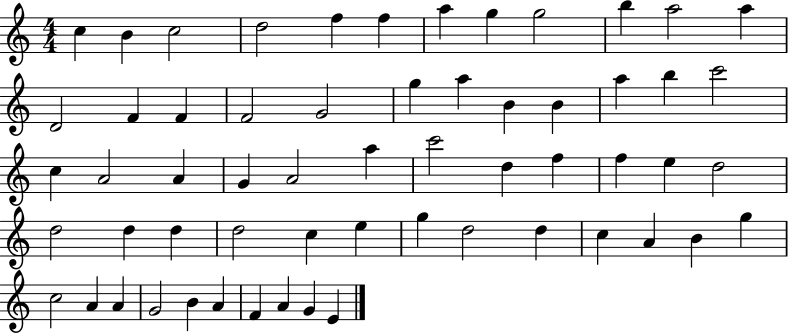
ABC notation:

X:1
T:
M:4/4
L:1/8
K:C
c2 B2 c4 | d4 f2 f2 | a2 g2 g4 | b2 a4 a2 |
D4 F2 F2 | F4 G4 | g2 a2 B2 B2 | a2 b2 c'4 |
c2 A4 A2 | G2 A4 a2 | c'4 d2 f2 | f2 e2 d4 |
d4 d2 d2 | d4 c2 e2 | g2 d4 d2 | c2 A2 B2 g2 |
c4 A2 A2 | G4 B2 A2 | F2 A2 G2 E2 |]